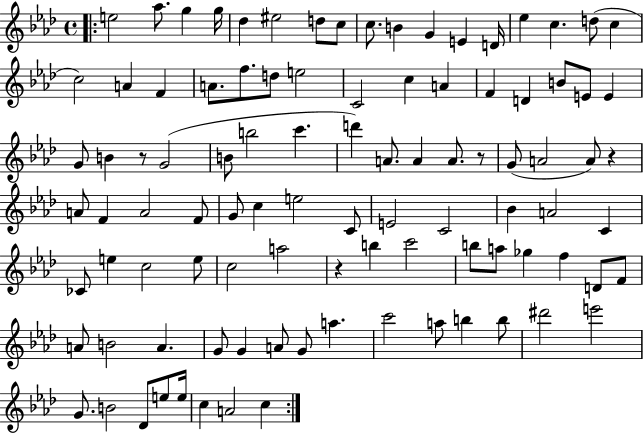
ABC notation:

X:1
T:
M:C
L:1/8
K:Ab
|: =e4 a3/2 g2 g/2 | d2 ^e4 =d c | c3/2 =B2 G2 =E2 =D/2 | e2 c3 (=d c2 |
c4) =A2 F2 | =A3/2 f3/2 =d =e4 | C4 c2 =A2 | F2 =D2 =B =E =E2 |
G =B2 z (G4 | =B =b4 c'3 | =d'2) =A3/2 =A2 =A3/2 z | (G =A4 =A) z2 |
=A F2 =A4 F | G c2 =e4 C | =E4 C4 | B2 =A4 C2 |
_C =e2 =c4 =e | c4 =a4 | z2 =b2 c'4 | =b =a _g2 f2 =D F |
=A =B4 =A3 | G G2 =A G =a3 | c'4 =a =b2 =b | ^d'4 =e'4 |
G3/2 =B4 D =e =e/2 | c2 =A4 c2 :|